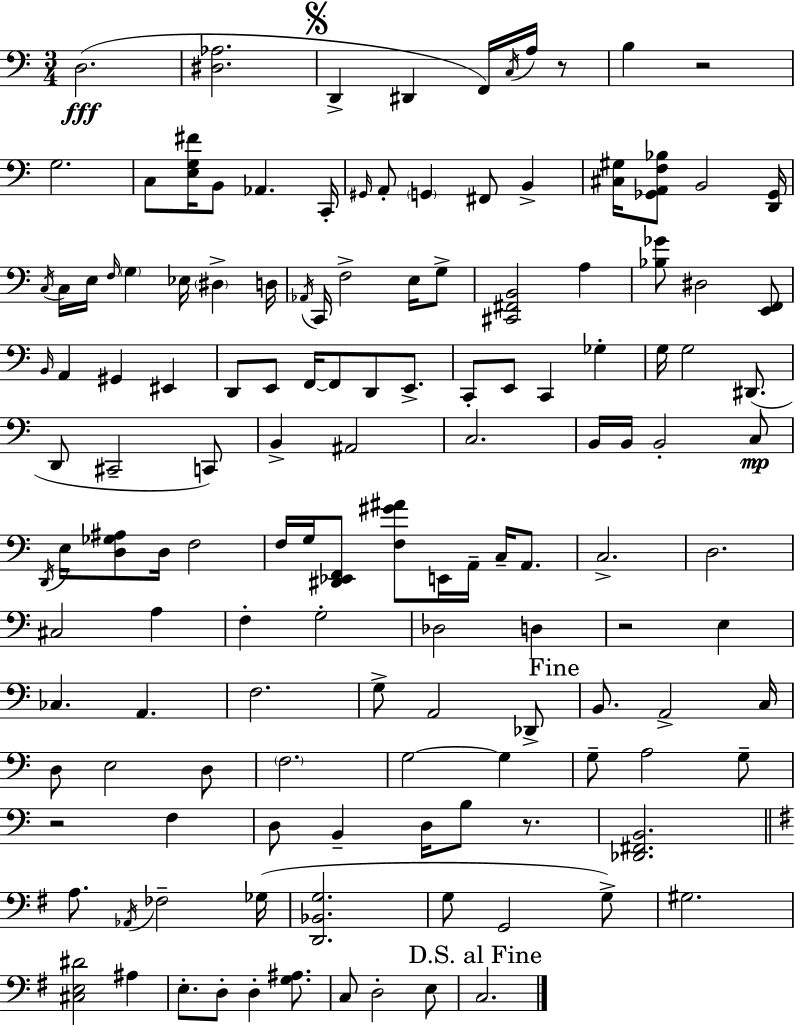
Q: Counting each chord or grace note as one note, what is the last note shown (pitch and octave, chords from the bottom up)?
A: C3